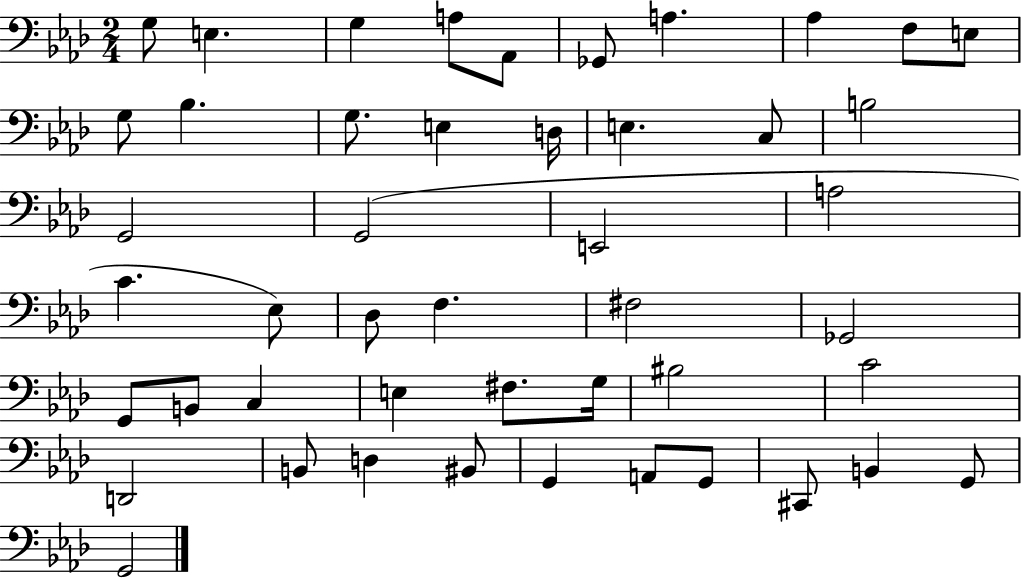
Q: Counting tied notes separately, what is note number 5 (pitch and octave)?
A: Ab2